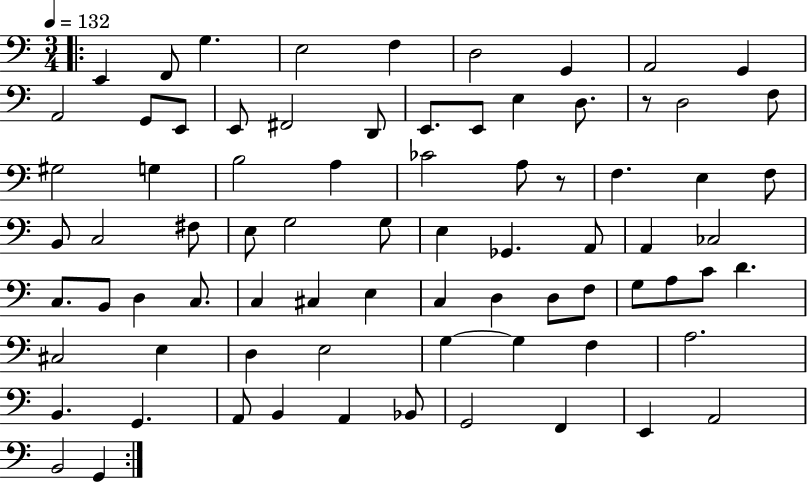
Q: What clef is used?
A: bass